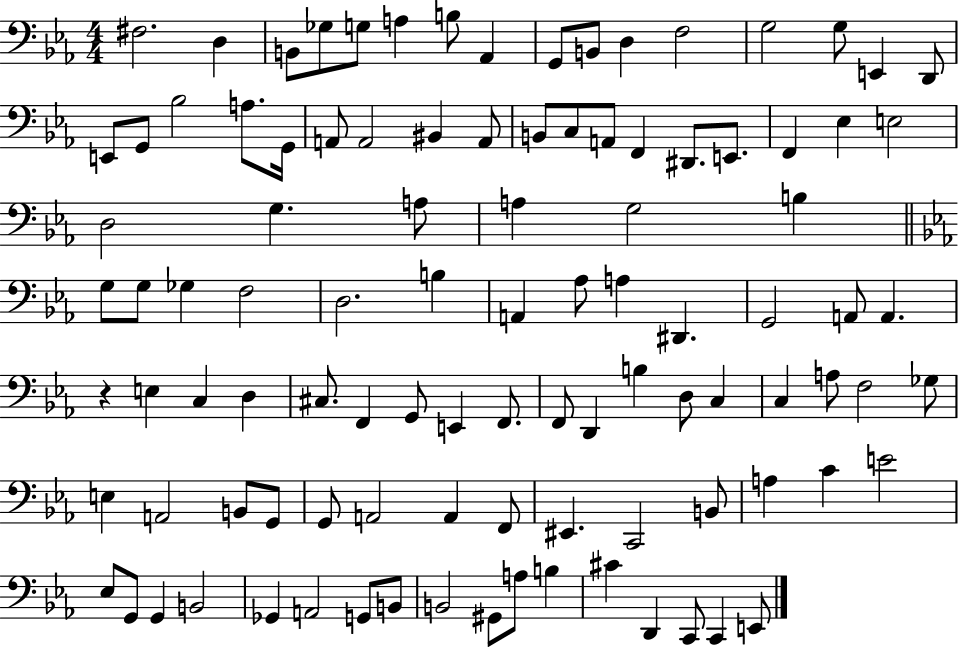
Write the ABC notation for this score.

X:1
T:
M:4/4
L:1/8
K:Eb clef=bass
^F,6 D,2 | =B,, _G, =G, =A,2 =B, _A,,2 | G,, =B,, D,2 F,4 | G,4 G, =E,,2 D,, |
=E,, G,, B,4 =A,3/2 G,,/2 | =A,, =A,,4 ^B,,2 =A,, | =B,, C, =A,, F,,2 ^D,,3/2 =E,,3/2 | F,,2 E,2 =E,4 |
D,4 G,3 =A, | =A,2 G,4 =B,2 ||
K:Cm clef=bass
G, G, _G,2 F,4 | D,6 =B,2 | =A,,2 _A, =A,2 ^D,,3 | G,,4 =A,, =A,,3 |
z2 =E,2 C,2 D,2 | ^C,3/2 F,,2 G,, =E,,2 F,,3/2 | F,, D,,2 =B,2 D, C,2 | C,2 =A, F,4 _G, |
=E,2 =A,,4 =B,, G,, | G,, =A,,4 =A,,2 F,, | ^E,,3 C,,4 =B,, | =A,2 C2 =E4 |
E, G,, G,,2 =B,,4 | _G,,2 =A,,4 =G,, =B,, | =B,,4 ^G,, =A, =B,2 | ^C2 D,,2 =C,, =C,,2 =E,, |]